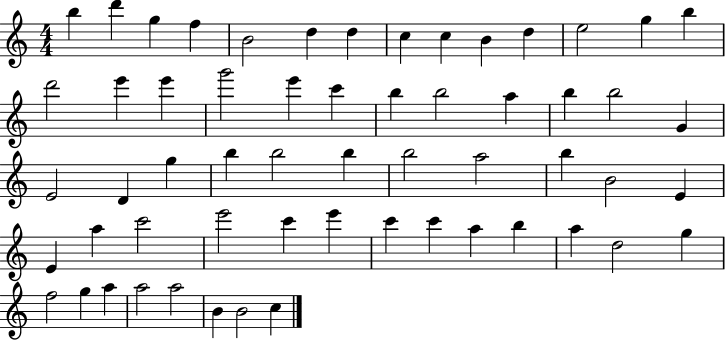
B5/q D6/q G5/q F5/q B4/h D5/q D5/q C5/q C5/q B4/q D5/q E5/h G5/q B5/q D6/h E6/q E6/q G6/h E6/q C6/q B5/q B5/h A5/q B5/q B5/h G4/q E4/h D4/q G5/q B5/q B5/h B5/q B5/h A5/h B5/q B4/h E4/q E4/q A5/q C6/h E6/h C6/q E6/q C6/q C6/q A5/q B5/q A5/q D5/h G5/q F5/h G5/q A5/q A5/h A5/h B4/q B4/h C5/q